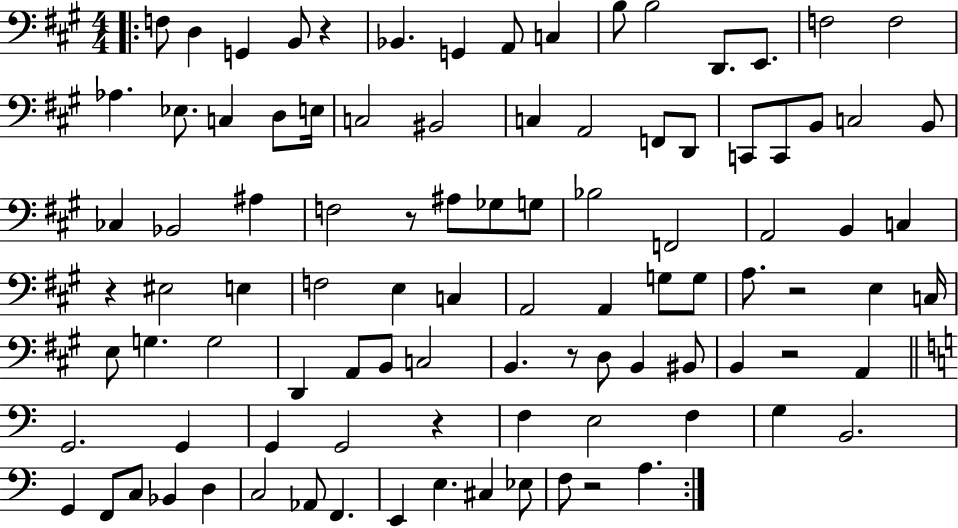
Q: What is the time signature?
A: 4/4